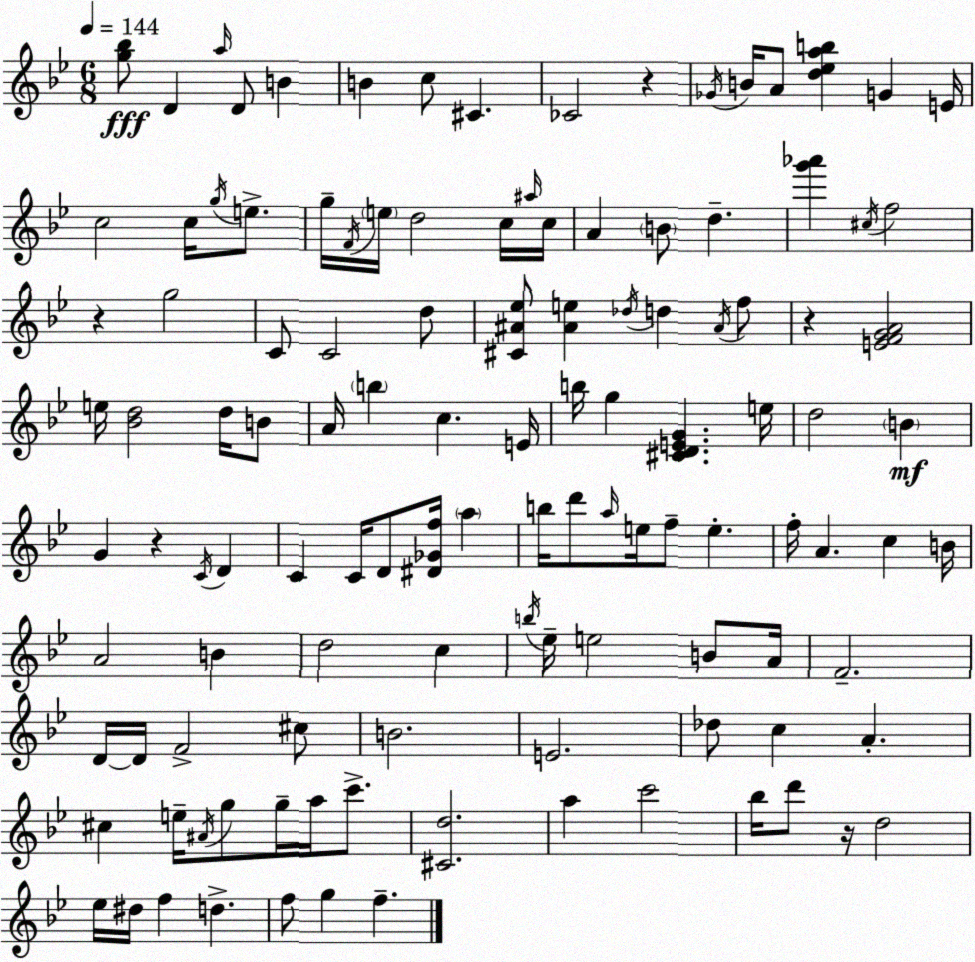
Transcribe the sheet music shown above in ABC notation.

X:1
T:
M:6/8
L:1/8
Q:1/4=144
K:Gm
!fff![gb] D2 {a/2} D =B2 | =B2 c ^C3 | _C4 z2 | {/_G/2} =B/2 A [dea=b]2 =G2 =E/2 |
c4 c/2 {/g/2} !accent!=e3/2 | !tenuto!g/2 {/F/2} =e/2 d4 c/2 {^a/2} c/2 | A2 =B !tenuto!d3 | [g'_a']2 {/^c/2} f4 |
z2 g4 | C C4 d | [^C^Ae] [^A=e]2 {/_d/2} =d2 {/^A/2} f | z2 [=EFGA]4 |
=e/2 [Bd]4 d/2 =B | A/2 =b2 c3 =E/2 | =b/2 g2 [^CD=EG]3 =e/2 | d4 !mf!=B2 |
G2 z2 {/C/2} D2 | C2 C/2 D [^D_Gf]/2 a2 | =b/2 d' {a/2} =e/2 !tenuto!f .=e3 | .f/2 A3 c2 =B/2 |
A4 =B2 | d4 c2 | {/=b/2} !tenuto!e/2 =e4 =B A/2 | !tenuto!F6 |
D/2- D/2 !accent!F4 ^c | =B6 | =E6 | _d c2 .A3 |
^c2 !tenuto!=e/2 {/^A/2} g !tenuto!g/2 =a/2 !accent!=c'3/2 | [^Cd]6 | a2 c'4 | b/2 d' z/2 d4 |
e/2 ^d/2 f2 !accent!=d3 | f g2 !tenuto!f3 |]